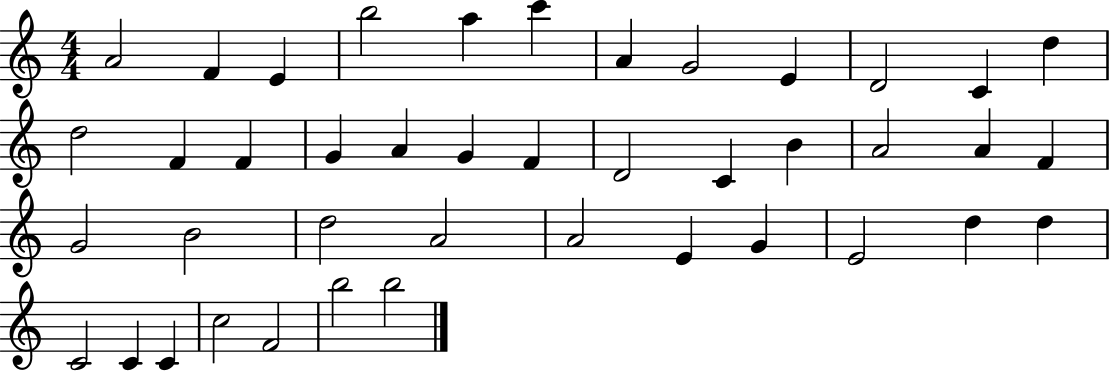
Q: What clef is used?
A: treble